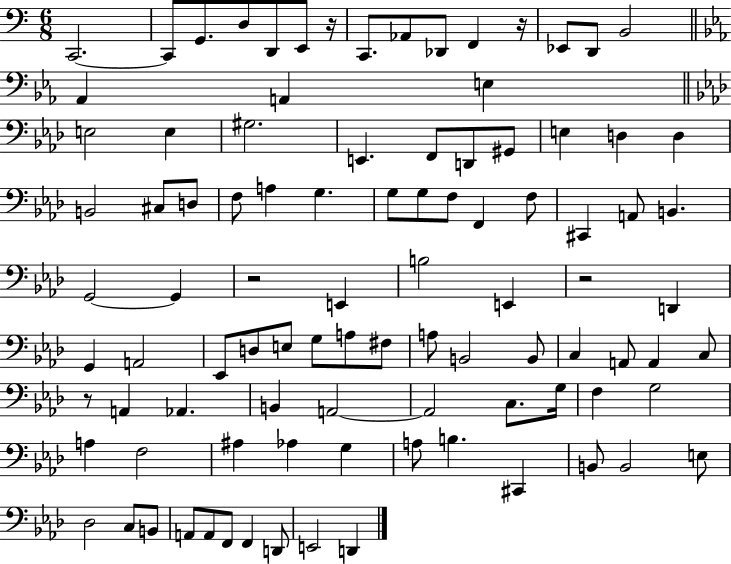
C2/h. C2/e G2/e. D3/e D2/e E2/e R/s C2/e. Ab2/e Db2/e F2/q R/s Eb2/e D2/e B2/h Ab2/q A2/q E3/q E3/h E3/q G#3/h. E2/q. F2/e D2/e G#2/e E3/q D3/q D3/q B2/h C#3/e D3/e F3/e A3/q G3/q. G3/e G3/e F3/e F2/q F3/e C#2/q A2/e B2/q. G2/h G2/q R/h E2/q B3/h E2/q R/h D2/q G2/q A2/h Eb2/e D3/e E3/e G3/e A3/e F#3/e A3/e B2/h B2/e C3/q A2/e A2/q C3/e R/e A2/q Ab2/q. B2/q A2/h A2/h C3/e. G3/s F3/q G3/h A3/q F3/h A#3/q Ab3/q G3/q A3/e B3/q. C#2/q B2/e B2/h E3/e Db3/h C3/e B2/e A2/e A2/e F2/e F2/q D2/e E2/h D2/q